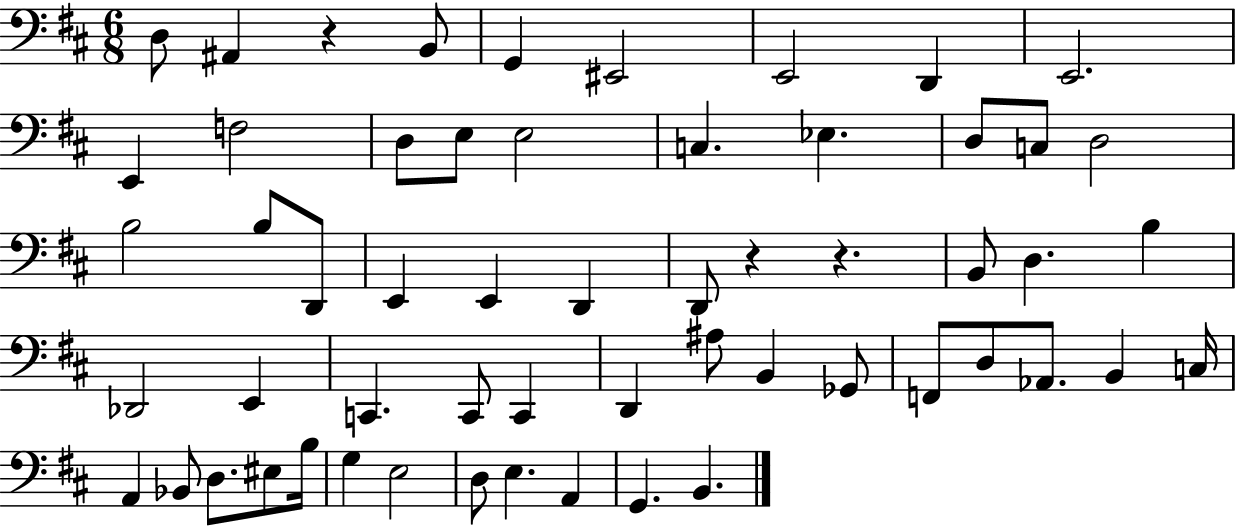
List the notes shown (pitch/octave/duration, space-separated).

D3/e A#2/q R/q B2/e G2/q E#2/h E2/h D2/q E2/h. E2/q F3/h D3/e E3/e E3/h C3/q. Eb3/q. D3/e C3/e D3/h B3/h B3/e D2/e E2/q E2/q D2/q D2/e R/q R/q. B2/e D3/q. B3/q Db2/h E2/q C2/q. C2/e C2/q D2/q A#3/e B2/q Gb2/e F2/e D3/e Ab2/e. B2/q C3/s A2/q Bb2/e D3/e. E#3/e B3/s G3/q E3/h D3/e E3/q. A2/q G2/q. B2/q.